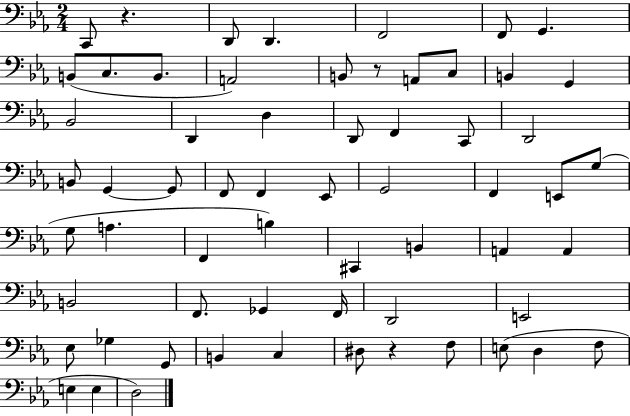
C2/e R/q. D2/e D2/q. F2/h F2/e G2/q. B2/e C3/e. B2/e. A2/h B2/e R/e A2/e C3/e B2/q G2/q Bb2/h D2/q D3/q D2/e F2/q C2/e D2/h B2/e G2/q G2/e F2/e F2/q Eb2/e G2/h F2/q E2/e G3/e G3/e A3/q. F2/q B3/q C#2/q B2/q A2/q A2/q B2/h F2/e. Gb2/q F2/s D2/h E2/h Eb3/e Gb3/q G2/e B2/q C3/q D#3/e R/q F3/e E3/e D3/q F3/e E3/q E3/q D3/h